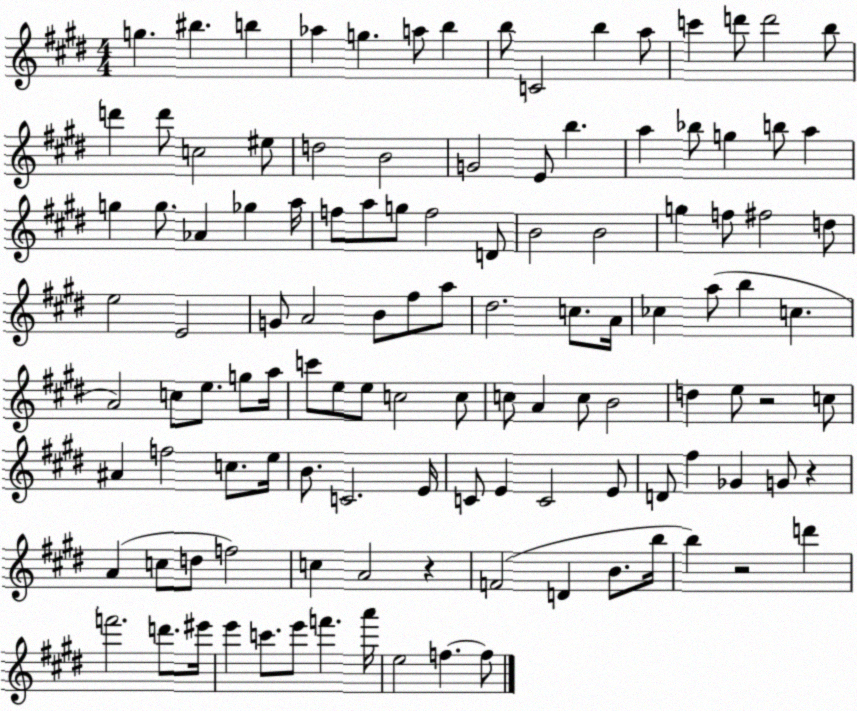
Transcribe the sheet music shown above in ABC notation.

X:1
T:
M:4/4
L:1/8
K:E
=g3 ^b3 =b2 | _a2 =g3 =a b2 | b =C4 b2 a | =c'2 =d' =d'4 b |
=d'2 =d' =c4 ^e | =d4 B4 | =G4 E b3 | a2 _b =g2 =b a2 |
=g2 =g3/2 _A2 _g2 =a/2 | =f a =g =f4 =D | B4 B4 | =g2 =f ^f4 =d |
e4 E4 | =G A4 B f a | d6 =c3/2 A/2 | _c2 (a b2 =c3 |
A4) =c e3/2 =g a/2 | =c' e e =c4 =c | =c A2 =c B4 | =d2 e z4 =c |
^A2 =f4 =c3/2 e/2 | B3/2 =C6 E/2 | =C E2 =C4 E | =D f2 _G2 =G z2 |
(A2 =c =d =f4) | =c2 A4 z2 | (=F4 =D2 B3/2 b/2 | b2) z4 =d'2 |
=f'6 =d'3/2 ^e'/2 | e'2 =c'3/2 e' =f'3 a'/2 | e4 =f3- =f |]